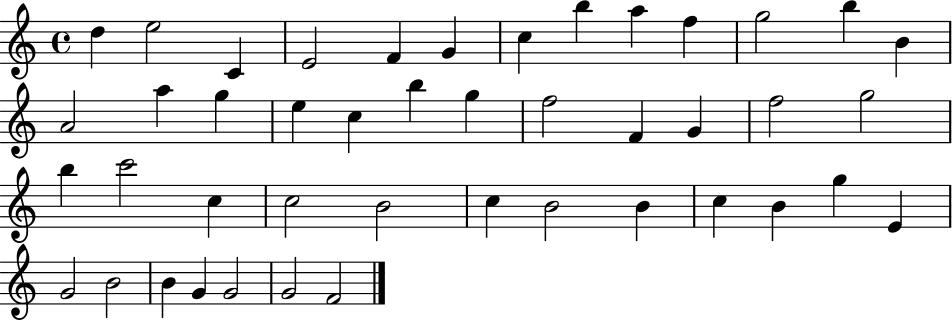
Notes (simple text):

D5/q E5/h C4/q E4/h F4/q G4/q C5/q B5/q A5/q F5/q G5/h B5/q B4/q A4/h A5/q G5/q E5/q C5/q B5/q G5/q F5/h F4/q G4/q F5/h G5/h B5/q C6/h C5/q C5/h B4/h C5/q B4/h B4/q C5/q B4/q G5/q E4/q G4/h B4/h B4/q G4/q G4/h G4/h F4/h